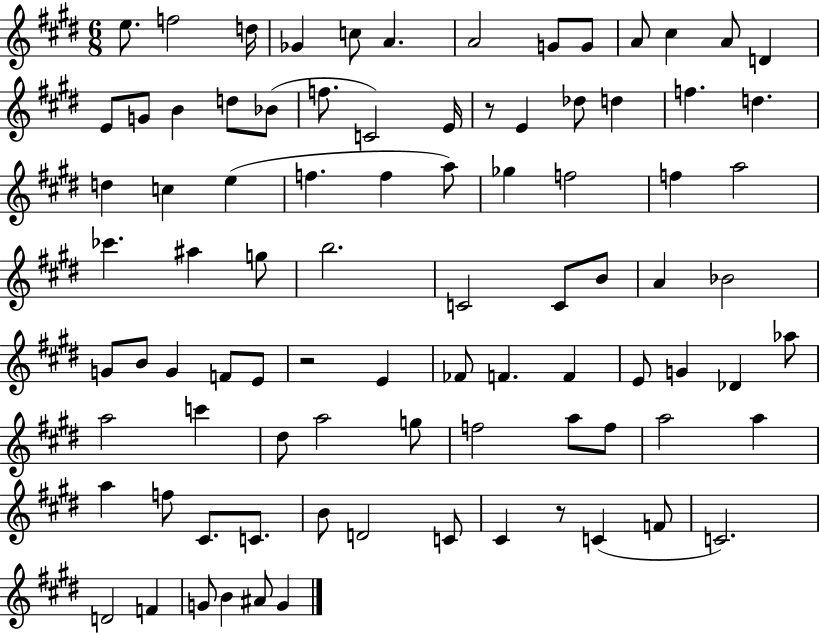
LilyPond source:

{
  \clef treble
  \numericTimeSignature
  \time 6/8
  \key e \major
  e''8. f''2 d''16 | ges'4 c''8 a'4. | a'2 g'8 g'8 | a'8 cis''4 a'8 d'4 | \break e'8 g'8 b'4 d''8 bes'8( | f''8. c'2) e'16 | r8 e'4 des''8 d''4 | f''4. d''4. | \break d''4 c''4 e''4( | f''4. f''4 a''8) | ges''4 f''2 | f''4 a''2 | \break ces'''4. ais''4 g''8 | b''2. | c'2 c'8 b'8 | a'4 bes'2 | \break g'8 b'8 g'4 f'8 e'8 | r2 e'4 | fes'8 f'4. f'4 | e'8 g'4 des'4 aes''8 | \break a''2 c'''4 | dis''8 a''2 g''8 | f''2 a''8 f''8 | a''2 a''4 | \break a''4 f''8 cis'8. c'8. | b'8 d'2 c'8 | cis'4 r8 c'4( f'8 | c'2.) | \break d'2 f'4 | g'8 b'4 ais'8 g'4 | \bar "|."
}